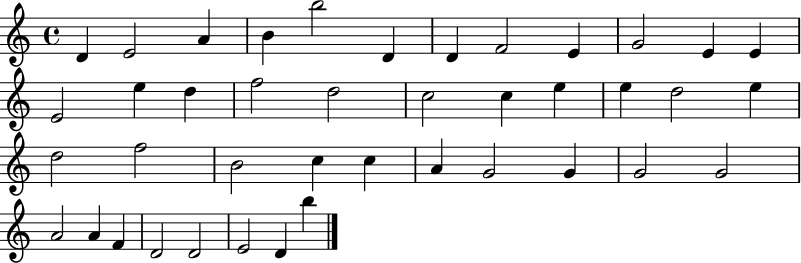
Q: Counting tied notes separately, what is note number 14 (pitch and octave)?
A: E5